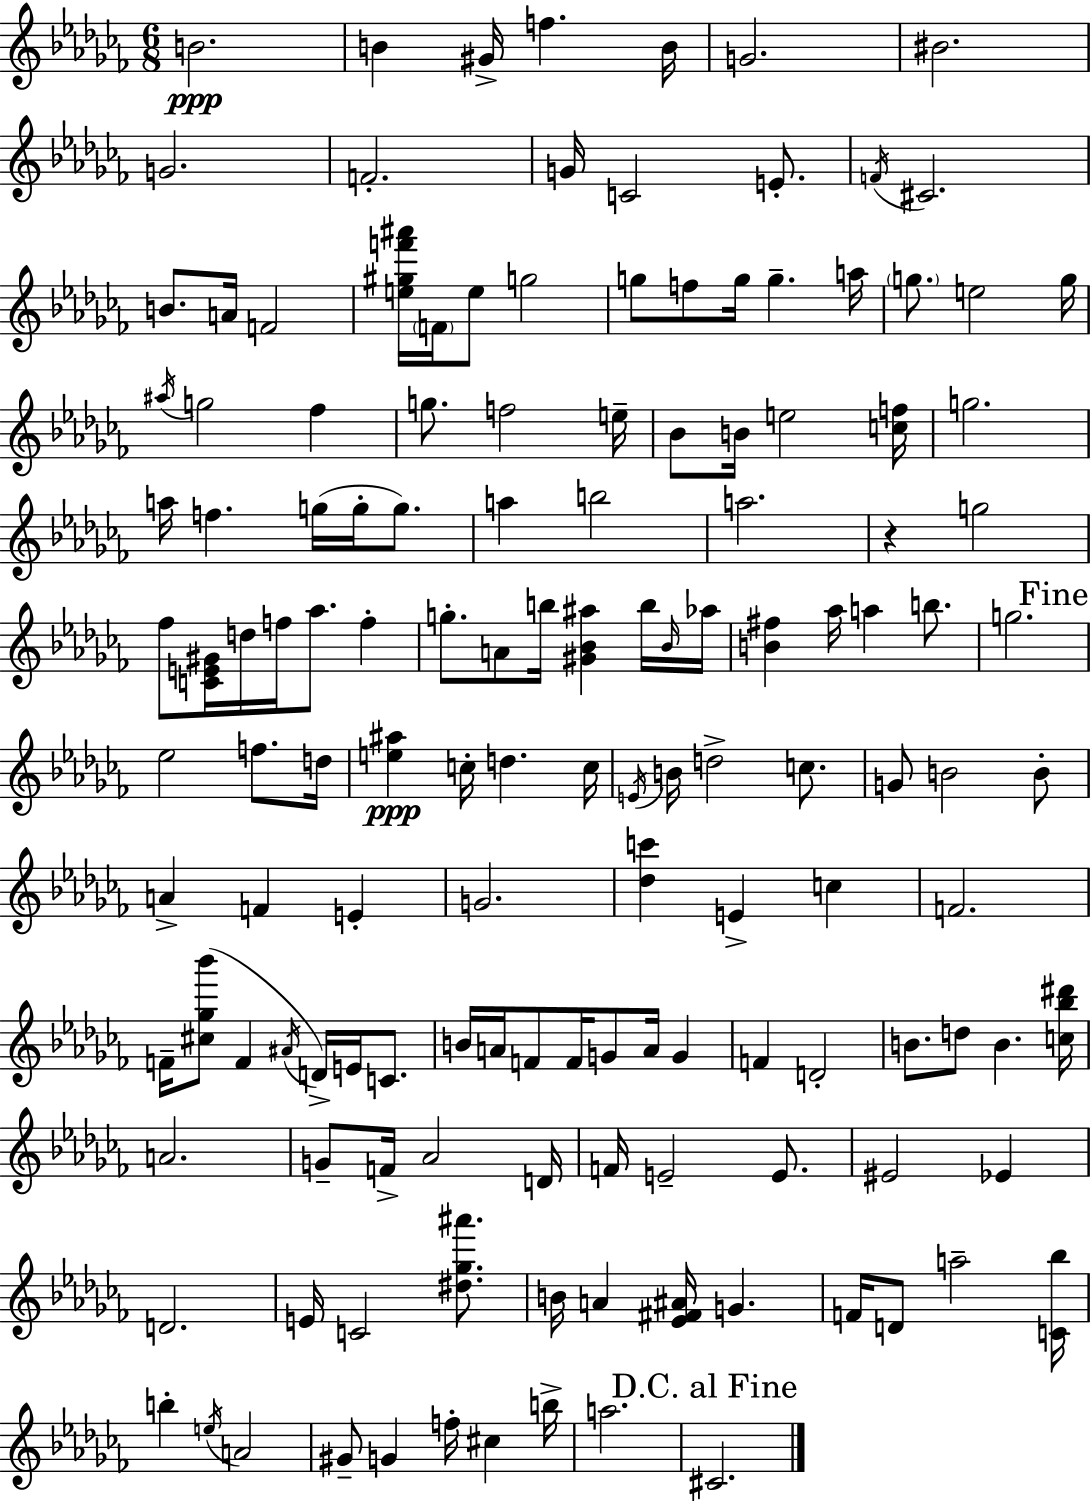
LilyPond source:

{
  \clef treble
  \numericTimeSignature
  \time 6/8
  \key aes \minor
  b'2.\ppp | b'4 gis'16-> f''4. b'16 | g'2. | bis'2. | \break g'2. | f'2.-. | g'16 c'2 e'8.-. | \acciaccatura { f'16 } cis'2. | \break b'8. a'16 f'2 | <e'' gis'' f''' ais'''>16 \parenthesize f'16 e''8 g''2 | g''8 f''8 g''16 g''4.-- a''16 | \parenthesize g''8. e''2 g''16 | \break \acciaccatura { ais''16 } g''2 fes''4 | g''8. f''2 e''16-- | bes'8 b'16 e''2 <c'' f''>16 | g''2. | \break a''16 f''4. g''16( g''16-. g''8.) | a''4 b''2 | a''2. | r4 g''2 | \break fes''8 <c' e' gis'>16 d''16 f''16 aes''8. f''4-. | g''8.-. a'8 b''16 <gis' bes' ais''>4 b''16 \grace { bes'16 } aes''16 | <b' fis''>4 aes''16 a''4 b''8. | g''2. | \break \once \override Score.RehearsalMark.break-visibility = #begin-of-line-invisible \once \override Score.RehearsalMark.self-alignment-X = #RIGHT \mark "Fine" ees''2 f''8. d''16 | <e'' ais''>4\ppp c''16-. d''4. c''16 | \acciaccatura { e'16 } b'16 d''2-> c''8. | g'8 b'2 b'8-. | \break a'4-> f'4 e'4-. | g'2. | <des'' c'''>4 e'4-> c''4 | f'2. | \break f'16-- <cis'' ges'' bes'''>8( f'4 \acciaccatura { ais'16 } d'16->) e'16 c'8. | b'16 a'16 f'8 f'16 g'8 a'16 g'4 | f'4 d'2-. | b'8. d''8 b'4. <c'' bes'' dis'''>16 | \break a'2. | g'8-- f'16-> aes'2 d'16 | f'16 e'2-- e'8. | eis'2 ees'4 | \break d'2. | e'16 c'2 <dis'' ges'' ais'''>8. | b'16 a'4 <ees' fis' ais'>16 g'4. | f'16 d'8 a''2-- <c' bes''>16 | \break b''4-. \acciaccatura { e''16 } a'2 | gis'8-- g'4 f''16-. cis''4 b''16-> | a''2. | cis'2. | \break \once \override Score.RehearsalMark.break-visibility = #begin-of-line-invisible \once \override Score.RehearsalMark.self-alignment-X = #RIGHT \mark "D.C. al Fine" \bar "|."
}